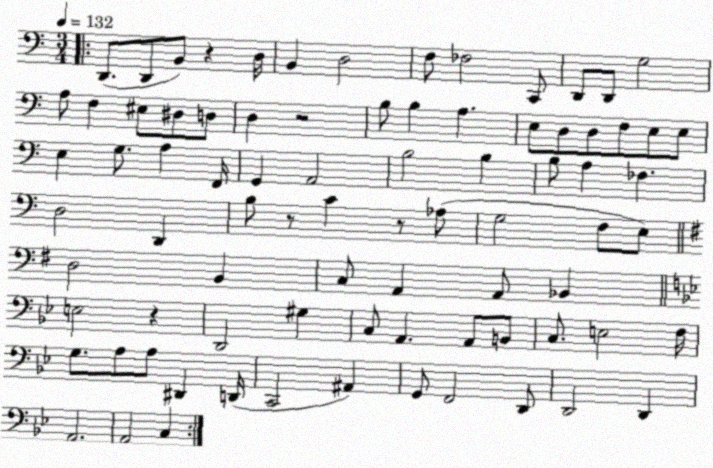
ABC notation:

X:1
T:
M:3/4
L:1/8
Q:1/4=132
K:C clef=bass
|: (D,,3/2 D,, B,,) z2 D,/2 | B,,2 D,4 | F, _F,4 C,, | D,, D,, G,4 |
A, F,2 ^E, ^D, =D, | D,2 z4 | B, B,2 A,3 | E, D, D, F, E, E, |
E,2 G,3/2 A,2 F,,/2 | G,,2 A,,4 | B,4 B,2 | B, A,2 _F,3 |
D,4 D,,2 | B, z C2 z (_A, | G,4 F, E,) ||
K:G clef=bass
D,4 B,,2 | C, A,,2 A,, _B,,2 ||
K:Bb clef=bass
=E,4 z2 | D,,4 ^G,2 | C, A,,3 A,, =B,, | C,3/2 =E,4 F,/2 |
G,3/2 A, A, ^D,,2 (=D,,/2 | C,,4 ^A,,2) | G,, F,,4 D,, | D,,4 D,,2 |
A,,6 | A,,4 C,2 :|